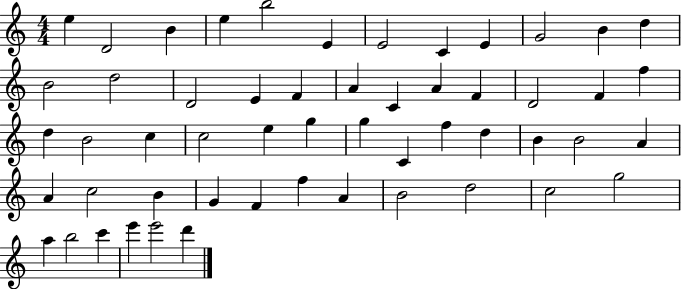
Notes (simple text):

E5/q D4/h B4/q E5/q B5/h E4/q E4/h C4/q E4/q G4/h B4/q D5/q B4/h D5/h D4/h E4/q F4/q A4/q C4/q A4/q F4/q D4/h F4/q F5/q D5/q B4/h C5/q C5/h E5/q G5/q G5/q C4/q F5/q D5/q B4/q B4/h A4/q A4/q C5/h B4/q G4/q F4/q F5/q A4/q B4/h D5/h C5/h G5/h A5/q B5/h C6/q E6/q E6/h D6/q